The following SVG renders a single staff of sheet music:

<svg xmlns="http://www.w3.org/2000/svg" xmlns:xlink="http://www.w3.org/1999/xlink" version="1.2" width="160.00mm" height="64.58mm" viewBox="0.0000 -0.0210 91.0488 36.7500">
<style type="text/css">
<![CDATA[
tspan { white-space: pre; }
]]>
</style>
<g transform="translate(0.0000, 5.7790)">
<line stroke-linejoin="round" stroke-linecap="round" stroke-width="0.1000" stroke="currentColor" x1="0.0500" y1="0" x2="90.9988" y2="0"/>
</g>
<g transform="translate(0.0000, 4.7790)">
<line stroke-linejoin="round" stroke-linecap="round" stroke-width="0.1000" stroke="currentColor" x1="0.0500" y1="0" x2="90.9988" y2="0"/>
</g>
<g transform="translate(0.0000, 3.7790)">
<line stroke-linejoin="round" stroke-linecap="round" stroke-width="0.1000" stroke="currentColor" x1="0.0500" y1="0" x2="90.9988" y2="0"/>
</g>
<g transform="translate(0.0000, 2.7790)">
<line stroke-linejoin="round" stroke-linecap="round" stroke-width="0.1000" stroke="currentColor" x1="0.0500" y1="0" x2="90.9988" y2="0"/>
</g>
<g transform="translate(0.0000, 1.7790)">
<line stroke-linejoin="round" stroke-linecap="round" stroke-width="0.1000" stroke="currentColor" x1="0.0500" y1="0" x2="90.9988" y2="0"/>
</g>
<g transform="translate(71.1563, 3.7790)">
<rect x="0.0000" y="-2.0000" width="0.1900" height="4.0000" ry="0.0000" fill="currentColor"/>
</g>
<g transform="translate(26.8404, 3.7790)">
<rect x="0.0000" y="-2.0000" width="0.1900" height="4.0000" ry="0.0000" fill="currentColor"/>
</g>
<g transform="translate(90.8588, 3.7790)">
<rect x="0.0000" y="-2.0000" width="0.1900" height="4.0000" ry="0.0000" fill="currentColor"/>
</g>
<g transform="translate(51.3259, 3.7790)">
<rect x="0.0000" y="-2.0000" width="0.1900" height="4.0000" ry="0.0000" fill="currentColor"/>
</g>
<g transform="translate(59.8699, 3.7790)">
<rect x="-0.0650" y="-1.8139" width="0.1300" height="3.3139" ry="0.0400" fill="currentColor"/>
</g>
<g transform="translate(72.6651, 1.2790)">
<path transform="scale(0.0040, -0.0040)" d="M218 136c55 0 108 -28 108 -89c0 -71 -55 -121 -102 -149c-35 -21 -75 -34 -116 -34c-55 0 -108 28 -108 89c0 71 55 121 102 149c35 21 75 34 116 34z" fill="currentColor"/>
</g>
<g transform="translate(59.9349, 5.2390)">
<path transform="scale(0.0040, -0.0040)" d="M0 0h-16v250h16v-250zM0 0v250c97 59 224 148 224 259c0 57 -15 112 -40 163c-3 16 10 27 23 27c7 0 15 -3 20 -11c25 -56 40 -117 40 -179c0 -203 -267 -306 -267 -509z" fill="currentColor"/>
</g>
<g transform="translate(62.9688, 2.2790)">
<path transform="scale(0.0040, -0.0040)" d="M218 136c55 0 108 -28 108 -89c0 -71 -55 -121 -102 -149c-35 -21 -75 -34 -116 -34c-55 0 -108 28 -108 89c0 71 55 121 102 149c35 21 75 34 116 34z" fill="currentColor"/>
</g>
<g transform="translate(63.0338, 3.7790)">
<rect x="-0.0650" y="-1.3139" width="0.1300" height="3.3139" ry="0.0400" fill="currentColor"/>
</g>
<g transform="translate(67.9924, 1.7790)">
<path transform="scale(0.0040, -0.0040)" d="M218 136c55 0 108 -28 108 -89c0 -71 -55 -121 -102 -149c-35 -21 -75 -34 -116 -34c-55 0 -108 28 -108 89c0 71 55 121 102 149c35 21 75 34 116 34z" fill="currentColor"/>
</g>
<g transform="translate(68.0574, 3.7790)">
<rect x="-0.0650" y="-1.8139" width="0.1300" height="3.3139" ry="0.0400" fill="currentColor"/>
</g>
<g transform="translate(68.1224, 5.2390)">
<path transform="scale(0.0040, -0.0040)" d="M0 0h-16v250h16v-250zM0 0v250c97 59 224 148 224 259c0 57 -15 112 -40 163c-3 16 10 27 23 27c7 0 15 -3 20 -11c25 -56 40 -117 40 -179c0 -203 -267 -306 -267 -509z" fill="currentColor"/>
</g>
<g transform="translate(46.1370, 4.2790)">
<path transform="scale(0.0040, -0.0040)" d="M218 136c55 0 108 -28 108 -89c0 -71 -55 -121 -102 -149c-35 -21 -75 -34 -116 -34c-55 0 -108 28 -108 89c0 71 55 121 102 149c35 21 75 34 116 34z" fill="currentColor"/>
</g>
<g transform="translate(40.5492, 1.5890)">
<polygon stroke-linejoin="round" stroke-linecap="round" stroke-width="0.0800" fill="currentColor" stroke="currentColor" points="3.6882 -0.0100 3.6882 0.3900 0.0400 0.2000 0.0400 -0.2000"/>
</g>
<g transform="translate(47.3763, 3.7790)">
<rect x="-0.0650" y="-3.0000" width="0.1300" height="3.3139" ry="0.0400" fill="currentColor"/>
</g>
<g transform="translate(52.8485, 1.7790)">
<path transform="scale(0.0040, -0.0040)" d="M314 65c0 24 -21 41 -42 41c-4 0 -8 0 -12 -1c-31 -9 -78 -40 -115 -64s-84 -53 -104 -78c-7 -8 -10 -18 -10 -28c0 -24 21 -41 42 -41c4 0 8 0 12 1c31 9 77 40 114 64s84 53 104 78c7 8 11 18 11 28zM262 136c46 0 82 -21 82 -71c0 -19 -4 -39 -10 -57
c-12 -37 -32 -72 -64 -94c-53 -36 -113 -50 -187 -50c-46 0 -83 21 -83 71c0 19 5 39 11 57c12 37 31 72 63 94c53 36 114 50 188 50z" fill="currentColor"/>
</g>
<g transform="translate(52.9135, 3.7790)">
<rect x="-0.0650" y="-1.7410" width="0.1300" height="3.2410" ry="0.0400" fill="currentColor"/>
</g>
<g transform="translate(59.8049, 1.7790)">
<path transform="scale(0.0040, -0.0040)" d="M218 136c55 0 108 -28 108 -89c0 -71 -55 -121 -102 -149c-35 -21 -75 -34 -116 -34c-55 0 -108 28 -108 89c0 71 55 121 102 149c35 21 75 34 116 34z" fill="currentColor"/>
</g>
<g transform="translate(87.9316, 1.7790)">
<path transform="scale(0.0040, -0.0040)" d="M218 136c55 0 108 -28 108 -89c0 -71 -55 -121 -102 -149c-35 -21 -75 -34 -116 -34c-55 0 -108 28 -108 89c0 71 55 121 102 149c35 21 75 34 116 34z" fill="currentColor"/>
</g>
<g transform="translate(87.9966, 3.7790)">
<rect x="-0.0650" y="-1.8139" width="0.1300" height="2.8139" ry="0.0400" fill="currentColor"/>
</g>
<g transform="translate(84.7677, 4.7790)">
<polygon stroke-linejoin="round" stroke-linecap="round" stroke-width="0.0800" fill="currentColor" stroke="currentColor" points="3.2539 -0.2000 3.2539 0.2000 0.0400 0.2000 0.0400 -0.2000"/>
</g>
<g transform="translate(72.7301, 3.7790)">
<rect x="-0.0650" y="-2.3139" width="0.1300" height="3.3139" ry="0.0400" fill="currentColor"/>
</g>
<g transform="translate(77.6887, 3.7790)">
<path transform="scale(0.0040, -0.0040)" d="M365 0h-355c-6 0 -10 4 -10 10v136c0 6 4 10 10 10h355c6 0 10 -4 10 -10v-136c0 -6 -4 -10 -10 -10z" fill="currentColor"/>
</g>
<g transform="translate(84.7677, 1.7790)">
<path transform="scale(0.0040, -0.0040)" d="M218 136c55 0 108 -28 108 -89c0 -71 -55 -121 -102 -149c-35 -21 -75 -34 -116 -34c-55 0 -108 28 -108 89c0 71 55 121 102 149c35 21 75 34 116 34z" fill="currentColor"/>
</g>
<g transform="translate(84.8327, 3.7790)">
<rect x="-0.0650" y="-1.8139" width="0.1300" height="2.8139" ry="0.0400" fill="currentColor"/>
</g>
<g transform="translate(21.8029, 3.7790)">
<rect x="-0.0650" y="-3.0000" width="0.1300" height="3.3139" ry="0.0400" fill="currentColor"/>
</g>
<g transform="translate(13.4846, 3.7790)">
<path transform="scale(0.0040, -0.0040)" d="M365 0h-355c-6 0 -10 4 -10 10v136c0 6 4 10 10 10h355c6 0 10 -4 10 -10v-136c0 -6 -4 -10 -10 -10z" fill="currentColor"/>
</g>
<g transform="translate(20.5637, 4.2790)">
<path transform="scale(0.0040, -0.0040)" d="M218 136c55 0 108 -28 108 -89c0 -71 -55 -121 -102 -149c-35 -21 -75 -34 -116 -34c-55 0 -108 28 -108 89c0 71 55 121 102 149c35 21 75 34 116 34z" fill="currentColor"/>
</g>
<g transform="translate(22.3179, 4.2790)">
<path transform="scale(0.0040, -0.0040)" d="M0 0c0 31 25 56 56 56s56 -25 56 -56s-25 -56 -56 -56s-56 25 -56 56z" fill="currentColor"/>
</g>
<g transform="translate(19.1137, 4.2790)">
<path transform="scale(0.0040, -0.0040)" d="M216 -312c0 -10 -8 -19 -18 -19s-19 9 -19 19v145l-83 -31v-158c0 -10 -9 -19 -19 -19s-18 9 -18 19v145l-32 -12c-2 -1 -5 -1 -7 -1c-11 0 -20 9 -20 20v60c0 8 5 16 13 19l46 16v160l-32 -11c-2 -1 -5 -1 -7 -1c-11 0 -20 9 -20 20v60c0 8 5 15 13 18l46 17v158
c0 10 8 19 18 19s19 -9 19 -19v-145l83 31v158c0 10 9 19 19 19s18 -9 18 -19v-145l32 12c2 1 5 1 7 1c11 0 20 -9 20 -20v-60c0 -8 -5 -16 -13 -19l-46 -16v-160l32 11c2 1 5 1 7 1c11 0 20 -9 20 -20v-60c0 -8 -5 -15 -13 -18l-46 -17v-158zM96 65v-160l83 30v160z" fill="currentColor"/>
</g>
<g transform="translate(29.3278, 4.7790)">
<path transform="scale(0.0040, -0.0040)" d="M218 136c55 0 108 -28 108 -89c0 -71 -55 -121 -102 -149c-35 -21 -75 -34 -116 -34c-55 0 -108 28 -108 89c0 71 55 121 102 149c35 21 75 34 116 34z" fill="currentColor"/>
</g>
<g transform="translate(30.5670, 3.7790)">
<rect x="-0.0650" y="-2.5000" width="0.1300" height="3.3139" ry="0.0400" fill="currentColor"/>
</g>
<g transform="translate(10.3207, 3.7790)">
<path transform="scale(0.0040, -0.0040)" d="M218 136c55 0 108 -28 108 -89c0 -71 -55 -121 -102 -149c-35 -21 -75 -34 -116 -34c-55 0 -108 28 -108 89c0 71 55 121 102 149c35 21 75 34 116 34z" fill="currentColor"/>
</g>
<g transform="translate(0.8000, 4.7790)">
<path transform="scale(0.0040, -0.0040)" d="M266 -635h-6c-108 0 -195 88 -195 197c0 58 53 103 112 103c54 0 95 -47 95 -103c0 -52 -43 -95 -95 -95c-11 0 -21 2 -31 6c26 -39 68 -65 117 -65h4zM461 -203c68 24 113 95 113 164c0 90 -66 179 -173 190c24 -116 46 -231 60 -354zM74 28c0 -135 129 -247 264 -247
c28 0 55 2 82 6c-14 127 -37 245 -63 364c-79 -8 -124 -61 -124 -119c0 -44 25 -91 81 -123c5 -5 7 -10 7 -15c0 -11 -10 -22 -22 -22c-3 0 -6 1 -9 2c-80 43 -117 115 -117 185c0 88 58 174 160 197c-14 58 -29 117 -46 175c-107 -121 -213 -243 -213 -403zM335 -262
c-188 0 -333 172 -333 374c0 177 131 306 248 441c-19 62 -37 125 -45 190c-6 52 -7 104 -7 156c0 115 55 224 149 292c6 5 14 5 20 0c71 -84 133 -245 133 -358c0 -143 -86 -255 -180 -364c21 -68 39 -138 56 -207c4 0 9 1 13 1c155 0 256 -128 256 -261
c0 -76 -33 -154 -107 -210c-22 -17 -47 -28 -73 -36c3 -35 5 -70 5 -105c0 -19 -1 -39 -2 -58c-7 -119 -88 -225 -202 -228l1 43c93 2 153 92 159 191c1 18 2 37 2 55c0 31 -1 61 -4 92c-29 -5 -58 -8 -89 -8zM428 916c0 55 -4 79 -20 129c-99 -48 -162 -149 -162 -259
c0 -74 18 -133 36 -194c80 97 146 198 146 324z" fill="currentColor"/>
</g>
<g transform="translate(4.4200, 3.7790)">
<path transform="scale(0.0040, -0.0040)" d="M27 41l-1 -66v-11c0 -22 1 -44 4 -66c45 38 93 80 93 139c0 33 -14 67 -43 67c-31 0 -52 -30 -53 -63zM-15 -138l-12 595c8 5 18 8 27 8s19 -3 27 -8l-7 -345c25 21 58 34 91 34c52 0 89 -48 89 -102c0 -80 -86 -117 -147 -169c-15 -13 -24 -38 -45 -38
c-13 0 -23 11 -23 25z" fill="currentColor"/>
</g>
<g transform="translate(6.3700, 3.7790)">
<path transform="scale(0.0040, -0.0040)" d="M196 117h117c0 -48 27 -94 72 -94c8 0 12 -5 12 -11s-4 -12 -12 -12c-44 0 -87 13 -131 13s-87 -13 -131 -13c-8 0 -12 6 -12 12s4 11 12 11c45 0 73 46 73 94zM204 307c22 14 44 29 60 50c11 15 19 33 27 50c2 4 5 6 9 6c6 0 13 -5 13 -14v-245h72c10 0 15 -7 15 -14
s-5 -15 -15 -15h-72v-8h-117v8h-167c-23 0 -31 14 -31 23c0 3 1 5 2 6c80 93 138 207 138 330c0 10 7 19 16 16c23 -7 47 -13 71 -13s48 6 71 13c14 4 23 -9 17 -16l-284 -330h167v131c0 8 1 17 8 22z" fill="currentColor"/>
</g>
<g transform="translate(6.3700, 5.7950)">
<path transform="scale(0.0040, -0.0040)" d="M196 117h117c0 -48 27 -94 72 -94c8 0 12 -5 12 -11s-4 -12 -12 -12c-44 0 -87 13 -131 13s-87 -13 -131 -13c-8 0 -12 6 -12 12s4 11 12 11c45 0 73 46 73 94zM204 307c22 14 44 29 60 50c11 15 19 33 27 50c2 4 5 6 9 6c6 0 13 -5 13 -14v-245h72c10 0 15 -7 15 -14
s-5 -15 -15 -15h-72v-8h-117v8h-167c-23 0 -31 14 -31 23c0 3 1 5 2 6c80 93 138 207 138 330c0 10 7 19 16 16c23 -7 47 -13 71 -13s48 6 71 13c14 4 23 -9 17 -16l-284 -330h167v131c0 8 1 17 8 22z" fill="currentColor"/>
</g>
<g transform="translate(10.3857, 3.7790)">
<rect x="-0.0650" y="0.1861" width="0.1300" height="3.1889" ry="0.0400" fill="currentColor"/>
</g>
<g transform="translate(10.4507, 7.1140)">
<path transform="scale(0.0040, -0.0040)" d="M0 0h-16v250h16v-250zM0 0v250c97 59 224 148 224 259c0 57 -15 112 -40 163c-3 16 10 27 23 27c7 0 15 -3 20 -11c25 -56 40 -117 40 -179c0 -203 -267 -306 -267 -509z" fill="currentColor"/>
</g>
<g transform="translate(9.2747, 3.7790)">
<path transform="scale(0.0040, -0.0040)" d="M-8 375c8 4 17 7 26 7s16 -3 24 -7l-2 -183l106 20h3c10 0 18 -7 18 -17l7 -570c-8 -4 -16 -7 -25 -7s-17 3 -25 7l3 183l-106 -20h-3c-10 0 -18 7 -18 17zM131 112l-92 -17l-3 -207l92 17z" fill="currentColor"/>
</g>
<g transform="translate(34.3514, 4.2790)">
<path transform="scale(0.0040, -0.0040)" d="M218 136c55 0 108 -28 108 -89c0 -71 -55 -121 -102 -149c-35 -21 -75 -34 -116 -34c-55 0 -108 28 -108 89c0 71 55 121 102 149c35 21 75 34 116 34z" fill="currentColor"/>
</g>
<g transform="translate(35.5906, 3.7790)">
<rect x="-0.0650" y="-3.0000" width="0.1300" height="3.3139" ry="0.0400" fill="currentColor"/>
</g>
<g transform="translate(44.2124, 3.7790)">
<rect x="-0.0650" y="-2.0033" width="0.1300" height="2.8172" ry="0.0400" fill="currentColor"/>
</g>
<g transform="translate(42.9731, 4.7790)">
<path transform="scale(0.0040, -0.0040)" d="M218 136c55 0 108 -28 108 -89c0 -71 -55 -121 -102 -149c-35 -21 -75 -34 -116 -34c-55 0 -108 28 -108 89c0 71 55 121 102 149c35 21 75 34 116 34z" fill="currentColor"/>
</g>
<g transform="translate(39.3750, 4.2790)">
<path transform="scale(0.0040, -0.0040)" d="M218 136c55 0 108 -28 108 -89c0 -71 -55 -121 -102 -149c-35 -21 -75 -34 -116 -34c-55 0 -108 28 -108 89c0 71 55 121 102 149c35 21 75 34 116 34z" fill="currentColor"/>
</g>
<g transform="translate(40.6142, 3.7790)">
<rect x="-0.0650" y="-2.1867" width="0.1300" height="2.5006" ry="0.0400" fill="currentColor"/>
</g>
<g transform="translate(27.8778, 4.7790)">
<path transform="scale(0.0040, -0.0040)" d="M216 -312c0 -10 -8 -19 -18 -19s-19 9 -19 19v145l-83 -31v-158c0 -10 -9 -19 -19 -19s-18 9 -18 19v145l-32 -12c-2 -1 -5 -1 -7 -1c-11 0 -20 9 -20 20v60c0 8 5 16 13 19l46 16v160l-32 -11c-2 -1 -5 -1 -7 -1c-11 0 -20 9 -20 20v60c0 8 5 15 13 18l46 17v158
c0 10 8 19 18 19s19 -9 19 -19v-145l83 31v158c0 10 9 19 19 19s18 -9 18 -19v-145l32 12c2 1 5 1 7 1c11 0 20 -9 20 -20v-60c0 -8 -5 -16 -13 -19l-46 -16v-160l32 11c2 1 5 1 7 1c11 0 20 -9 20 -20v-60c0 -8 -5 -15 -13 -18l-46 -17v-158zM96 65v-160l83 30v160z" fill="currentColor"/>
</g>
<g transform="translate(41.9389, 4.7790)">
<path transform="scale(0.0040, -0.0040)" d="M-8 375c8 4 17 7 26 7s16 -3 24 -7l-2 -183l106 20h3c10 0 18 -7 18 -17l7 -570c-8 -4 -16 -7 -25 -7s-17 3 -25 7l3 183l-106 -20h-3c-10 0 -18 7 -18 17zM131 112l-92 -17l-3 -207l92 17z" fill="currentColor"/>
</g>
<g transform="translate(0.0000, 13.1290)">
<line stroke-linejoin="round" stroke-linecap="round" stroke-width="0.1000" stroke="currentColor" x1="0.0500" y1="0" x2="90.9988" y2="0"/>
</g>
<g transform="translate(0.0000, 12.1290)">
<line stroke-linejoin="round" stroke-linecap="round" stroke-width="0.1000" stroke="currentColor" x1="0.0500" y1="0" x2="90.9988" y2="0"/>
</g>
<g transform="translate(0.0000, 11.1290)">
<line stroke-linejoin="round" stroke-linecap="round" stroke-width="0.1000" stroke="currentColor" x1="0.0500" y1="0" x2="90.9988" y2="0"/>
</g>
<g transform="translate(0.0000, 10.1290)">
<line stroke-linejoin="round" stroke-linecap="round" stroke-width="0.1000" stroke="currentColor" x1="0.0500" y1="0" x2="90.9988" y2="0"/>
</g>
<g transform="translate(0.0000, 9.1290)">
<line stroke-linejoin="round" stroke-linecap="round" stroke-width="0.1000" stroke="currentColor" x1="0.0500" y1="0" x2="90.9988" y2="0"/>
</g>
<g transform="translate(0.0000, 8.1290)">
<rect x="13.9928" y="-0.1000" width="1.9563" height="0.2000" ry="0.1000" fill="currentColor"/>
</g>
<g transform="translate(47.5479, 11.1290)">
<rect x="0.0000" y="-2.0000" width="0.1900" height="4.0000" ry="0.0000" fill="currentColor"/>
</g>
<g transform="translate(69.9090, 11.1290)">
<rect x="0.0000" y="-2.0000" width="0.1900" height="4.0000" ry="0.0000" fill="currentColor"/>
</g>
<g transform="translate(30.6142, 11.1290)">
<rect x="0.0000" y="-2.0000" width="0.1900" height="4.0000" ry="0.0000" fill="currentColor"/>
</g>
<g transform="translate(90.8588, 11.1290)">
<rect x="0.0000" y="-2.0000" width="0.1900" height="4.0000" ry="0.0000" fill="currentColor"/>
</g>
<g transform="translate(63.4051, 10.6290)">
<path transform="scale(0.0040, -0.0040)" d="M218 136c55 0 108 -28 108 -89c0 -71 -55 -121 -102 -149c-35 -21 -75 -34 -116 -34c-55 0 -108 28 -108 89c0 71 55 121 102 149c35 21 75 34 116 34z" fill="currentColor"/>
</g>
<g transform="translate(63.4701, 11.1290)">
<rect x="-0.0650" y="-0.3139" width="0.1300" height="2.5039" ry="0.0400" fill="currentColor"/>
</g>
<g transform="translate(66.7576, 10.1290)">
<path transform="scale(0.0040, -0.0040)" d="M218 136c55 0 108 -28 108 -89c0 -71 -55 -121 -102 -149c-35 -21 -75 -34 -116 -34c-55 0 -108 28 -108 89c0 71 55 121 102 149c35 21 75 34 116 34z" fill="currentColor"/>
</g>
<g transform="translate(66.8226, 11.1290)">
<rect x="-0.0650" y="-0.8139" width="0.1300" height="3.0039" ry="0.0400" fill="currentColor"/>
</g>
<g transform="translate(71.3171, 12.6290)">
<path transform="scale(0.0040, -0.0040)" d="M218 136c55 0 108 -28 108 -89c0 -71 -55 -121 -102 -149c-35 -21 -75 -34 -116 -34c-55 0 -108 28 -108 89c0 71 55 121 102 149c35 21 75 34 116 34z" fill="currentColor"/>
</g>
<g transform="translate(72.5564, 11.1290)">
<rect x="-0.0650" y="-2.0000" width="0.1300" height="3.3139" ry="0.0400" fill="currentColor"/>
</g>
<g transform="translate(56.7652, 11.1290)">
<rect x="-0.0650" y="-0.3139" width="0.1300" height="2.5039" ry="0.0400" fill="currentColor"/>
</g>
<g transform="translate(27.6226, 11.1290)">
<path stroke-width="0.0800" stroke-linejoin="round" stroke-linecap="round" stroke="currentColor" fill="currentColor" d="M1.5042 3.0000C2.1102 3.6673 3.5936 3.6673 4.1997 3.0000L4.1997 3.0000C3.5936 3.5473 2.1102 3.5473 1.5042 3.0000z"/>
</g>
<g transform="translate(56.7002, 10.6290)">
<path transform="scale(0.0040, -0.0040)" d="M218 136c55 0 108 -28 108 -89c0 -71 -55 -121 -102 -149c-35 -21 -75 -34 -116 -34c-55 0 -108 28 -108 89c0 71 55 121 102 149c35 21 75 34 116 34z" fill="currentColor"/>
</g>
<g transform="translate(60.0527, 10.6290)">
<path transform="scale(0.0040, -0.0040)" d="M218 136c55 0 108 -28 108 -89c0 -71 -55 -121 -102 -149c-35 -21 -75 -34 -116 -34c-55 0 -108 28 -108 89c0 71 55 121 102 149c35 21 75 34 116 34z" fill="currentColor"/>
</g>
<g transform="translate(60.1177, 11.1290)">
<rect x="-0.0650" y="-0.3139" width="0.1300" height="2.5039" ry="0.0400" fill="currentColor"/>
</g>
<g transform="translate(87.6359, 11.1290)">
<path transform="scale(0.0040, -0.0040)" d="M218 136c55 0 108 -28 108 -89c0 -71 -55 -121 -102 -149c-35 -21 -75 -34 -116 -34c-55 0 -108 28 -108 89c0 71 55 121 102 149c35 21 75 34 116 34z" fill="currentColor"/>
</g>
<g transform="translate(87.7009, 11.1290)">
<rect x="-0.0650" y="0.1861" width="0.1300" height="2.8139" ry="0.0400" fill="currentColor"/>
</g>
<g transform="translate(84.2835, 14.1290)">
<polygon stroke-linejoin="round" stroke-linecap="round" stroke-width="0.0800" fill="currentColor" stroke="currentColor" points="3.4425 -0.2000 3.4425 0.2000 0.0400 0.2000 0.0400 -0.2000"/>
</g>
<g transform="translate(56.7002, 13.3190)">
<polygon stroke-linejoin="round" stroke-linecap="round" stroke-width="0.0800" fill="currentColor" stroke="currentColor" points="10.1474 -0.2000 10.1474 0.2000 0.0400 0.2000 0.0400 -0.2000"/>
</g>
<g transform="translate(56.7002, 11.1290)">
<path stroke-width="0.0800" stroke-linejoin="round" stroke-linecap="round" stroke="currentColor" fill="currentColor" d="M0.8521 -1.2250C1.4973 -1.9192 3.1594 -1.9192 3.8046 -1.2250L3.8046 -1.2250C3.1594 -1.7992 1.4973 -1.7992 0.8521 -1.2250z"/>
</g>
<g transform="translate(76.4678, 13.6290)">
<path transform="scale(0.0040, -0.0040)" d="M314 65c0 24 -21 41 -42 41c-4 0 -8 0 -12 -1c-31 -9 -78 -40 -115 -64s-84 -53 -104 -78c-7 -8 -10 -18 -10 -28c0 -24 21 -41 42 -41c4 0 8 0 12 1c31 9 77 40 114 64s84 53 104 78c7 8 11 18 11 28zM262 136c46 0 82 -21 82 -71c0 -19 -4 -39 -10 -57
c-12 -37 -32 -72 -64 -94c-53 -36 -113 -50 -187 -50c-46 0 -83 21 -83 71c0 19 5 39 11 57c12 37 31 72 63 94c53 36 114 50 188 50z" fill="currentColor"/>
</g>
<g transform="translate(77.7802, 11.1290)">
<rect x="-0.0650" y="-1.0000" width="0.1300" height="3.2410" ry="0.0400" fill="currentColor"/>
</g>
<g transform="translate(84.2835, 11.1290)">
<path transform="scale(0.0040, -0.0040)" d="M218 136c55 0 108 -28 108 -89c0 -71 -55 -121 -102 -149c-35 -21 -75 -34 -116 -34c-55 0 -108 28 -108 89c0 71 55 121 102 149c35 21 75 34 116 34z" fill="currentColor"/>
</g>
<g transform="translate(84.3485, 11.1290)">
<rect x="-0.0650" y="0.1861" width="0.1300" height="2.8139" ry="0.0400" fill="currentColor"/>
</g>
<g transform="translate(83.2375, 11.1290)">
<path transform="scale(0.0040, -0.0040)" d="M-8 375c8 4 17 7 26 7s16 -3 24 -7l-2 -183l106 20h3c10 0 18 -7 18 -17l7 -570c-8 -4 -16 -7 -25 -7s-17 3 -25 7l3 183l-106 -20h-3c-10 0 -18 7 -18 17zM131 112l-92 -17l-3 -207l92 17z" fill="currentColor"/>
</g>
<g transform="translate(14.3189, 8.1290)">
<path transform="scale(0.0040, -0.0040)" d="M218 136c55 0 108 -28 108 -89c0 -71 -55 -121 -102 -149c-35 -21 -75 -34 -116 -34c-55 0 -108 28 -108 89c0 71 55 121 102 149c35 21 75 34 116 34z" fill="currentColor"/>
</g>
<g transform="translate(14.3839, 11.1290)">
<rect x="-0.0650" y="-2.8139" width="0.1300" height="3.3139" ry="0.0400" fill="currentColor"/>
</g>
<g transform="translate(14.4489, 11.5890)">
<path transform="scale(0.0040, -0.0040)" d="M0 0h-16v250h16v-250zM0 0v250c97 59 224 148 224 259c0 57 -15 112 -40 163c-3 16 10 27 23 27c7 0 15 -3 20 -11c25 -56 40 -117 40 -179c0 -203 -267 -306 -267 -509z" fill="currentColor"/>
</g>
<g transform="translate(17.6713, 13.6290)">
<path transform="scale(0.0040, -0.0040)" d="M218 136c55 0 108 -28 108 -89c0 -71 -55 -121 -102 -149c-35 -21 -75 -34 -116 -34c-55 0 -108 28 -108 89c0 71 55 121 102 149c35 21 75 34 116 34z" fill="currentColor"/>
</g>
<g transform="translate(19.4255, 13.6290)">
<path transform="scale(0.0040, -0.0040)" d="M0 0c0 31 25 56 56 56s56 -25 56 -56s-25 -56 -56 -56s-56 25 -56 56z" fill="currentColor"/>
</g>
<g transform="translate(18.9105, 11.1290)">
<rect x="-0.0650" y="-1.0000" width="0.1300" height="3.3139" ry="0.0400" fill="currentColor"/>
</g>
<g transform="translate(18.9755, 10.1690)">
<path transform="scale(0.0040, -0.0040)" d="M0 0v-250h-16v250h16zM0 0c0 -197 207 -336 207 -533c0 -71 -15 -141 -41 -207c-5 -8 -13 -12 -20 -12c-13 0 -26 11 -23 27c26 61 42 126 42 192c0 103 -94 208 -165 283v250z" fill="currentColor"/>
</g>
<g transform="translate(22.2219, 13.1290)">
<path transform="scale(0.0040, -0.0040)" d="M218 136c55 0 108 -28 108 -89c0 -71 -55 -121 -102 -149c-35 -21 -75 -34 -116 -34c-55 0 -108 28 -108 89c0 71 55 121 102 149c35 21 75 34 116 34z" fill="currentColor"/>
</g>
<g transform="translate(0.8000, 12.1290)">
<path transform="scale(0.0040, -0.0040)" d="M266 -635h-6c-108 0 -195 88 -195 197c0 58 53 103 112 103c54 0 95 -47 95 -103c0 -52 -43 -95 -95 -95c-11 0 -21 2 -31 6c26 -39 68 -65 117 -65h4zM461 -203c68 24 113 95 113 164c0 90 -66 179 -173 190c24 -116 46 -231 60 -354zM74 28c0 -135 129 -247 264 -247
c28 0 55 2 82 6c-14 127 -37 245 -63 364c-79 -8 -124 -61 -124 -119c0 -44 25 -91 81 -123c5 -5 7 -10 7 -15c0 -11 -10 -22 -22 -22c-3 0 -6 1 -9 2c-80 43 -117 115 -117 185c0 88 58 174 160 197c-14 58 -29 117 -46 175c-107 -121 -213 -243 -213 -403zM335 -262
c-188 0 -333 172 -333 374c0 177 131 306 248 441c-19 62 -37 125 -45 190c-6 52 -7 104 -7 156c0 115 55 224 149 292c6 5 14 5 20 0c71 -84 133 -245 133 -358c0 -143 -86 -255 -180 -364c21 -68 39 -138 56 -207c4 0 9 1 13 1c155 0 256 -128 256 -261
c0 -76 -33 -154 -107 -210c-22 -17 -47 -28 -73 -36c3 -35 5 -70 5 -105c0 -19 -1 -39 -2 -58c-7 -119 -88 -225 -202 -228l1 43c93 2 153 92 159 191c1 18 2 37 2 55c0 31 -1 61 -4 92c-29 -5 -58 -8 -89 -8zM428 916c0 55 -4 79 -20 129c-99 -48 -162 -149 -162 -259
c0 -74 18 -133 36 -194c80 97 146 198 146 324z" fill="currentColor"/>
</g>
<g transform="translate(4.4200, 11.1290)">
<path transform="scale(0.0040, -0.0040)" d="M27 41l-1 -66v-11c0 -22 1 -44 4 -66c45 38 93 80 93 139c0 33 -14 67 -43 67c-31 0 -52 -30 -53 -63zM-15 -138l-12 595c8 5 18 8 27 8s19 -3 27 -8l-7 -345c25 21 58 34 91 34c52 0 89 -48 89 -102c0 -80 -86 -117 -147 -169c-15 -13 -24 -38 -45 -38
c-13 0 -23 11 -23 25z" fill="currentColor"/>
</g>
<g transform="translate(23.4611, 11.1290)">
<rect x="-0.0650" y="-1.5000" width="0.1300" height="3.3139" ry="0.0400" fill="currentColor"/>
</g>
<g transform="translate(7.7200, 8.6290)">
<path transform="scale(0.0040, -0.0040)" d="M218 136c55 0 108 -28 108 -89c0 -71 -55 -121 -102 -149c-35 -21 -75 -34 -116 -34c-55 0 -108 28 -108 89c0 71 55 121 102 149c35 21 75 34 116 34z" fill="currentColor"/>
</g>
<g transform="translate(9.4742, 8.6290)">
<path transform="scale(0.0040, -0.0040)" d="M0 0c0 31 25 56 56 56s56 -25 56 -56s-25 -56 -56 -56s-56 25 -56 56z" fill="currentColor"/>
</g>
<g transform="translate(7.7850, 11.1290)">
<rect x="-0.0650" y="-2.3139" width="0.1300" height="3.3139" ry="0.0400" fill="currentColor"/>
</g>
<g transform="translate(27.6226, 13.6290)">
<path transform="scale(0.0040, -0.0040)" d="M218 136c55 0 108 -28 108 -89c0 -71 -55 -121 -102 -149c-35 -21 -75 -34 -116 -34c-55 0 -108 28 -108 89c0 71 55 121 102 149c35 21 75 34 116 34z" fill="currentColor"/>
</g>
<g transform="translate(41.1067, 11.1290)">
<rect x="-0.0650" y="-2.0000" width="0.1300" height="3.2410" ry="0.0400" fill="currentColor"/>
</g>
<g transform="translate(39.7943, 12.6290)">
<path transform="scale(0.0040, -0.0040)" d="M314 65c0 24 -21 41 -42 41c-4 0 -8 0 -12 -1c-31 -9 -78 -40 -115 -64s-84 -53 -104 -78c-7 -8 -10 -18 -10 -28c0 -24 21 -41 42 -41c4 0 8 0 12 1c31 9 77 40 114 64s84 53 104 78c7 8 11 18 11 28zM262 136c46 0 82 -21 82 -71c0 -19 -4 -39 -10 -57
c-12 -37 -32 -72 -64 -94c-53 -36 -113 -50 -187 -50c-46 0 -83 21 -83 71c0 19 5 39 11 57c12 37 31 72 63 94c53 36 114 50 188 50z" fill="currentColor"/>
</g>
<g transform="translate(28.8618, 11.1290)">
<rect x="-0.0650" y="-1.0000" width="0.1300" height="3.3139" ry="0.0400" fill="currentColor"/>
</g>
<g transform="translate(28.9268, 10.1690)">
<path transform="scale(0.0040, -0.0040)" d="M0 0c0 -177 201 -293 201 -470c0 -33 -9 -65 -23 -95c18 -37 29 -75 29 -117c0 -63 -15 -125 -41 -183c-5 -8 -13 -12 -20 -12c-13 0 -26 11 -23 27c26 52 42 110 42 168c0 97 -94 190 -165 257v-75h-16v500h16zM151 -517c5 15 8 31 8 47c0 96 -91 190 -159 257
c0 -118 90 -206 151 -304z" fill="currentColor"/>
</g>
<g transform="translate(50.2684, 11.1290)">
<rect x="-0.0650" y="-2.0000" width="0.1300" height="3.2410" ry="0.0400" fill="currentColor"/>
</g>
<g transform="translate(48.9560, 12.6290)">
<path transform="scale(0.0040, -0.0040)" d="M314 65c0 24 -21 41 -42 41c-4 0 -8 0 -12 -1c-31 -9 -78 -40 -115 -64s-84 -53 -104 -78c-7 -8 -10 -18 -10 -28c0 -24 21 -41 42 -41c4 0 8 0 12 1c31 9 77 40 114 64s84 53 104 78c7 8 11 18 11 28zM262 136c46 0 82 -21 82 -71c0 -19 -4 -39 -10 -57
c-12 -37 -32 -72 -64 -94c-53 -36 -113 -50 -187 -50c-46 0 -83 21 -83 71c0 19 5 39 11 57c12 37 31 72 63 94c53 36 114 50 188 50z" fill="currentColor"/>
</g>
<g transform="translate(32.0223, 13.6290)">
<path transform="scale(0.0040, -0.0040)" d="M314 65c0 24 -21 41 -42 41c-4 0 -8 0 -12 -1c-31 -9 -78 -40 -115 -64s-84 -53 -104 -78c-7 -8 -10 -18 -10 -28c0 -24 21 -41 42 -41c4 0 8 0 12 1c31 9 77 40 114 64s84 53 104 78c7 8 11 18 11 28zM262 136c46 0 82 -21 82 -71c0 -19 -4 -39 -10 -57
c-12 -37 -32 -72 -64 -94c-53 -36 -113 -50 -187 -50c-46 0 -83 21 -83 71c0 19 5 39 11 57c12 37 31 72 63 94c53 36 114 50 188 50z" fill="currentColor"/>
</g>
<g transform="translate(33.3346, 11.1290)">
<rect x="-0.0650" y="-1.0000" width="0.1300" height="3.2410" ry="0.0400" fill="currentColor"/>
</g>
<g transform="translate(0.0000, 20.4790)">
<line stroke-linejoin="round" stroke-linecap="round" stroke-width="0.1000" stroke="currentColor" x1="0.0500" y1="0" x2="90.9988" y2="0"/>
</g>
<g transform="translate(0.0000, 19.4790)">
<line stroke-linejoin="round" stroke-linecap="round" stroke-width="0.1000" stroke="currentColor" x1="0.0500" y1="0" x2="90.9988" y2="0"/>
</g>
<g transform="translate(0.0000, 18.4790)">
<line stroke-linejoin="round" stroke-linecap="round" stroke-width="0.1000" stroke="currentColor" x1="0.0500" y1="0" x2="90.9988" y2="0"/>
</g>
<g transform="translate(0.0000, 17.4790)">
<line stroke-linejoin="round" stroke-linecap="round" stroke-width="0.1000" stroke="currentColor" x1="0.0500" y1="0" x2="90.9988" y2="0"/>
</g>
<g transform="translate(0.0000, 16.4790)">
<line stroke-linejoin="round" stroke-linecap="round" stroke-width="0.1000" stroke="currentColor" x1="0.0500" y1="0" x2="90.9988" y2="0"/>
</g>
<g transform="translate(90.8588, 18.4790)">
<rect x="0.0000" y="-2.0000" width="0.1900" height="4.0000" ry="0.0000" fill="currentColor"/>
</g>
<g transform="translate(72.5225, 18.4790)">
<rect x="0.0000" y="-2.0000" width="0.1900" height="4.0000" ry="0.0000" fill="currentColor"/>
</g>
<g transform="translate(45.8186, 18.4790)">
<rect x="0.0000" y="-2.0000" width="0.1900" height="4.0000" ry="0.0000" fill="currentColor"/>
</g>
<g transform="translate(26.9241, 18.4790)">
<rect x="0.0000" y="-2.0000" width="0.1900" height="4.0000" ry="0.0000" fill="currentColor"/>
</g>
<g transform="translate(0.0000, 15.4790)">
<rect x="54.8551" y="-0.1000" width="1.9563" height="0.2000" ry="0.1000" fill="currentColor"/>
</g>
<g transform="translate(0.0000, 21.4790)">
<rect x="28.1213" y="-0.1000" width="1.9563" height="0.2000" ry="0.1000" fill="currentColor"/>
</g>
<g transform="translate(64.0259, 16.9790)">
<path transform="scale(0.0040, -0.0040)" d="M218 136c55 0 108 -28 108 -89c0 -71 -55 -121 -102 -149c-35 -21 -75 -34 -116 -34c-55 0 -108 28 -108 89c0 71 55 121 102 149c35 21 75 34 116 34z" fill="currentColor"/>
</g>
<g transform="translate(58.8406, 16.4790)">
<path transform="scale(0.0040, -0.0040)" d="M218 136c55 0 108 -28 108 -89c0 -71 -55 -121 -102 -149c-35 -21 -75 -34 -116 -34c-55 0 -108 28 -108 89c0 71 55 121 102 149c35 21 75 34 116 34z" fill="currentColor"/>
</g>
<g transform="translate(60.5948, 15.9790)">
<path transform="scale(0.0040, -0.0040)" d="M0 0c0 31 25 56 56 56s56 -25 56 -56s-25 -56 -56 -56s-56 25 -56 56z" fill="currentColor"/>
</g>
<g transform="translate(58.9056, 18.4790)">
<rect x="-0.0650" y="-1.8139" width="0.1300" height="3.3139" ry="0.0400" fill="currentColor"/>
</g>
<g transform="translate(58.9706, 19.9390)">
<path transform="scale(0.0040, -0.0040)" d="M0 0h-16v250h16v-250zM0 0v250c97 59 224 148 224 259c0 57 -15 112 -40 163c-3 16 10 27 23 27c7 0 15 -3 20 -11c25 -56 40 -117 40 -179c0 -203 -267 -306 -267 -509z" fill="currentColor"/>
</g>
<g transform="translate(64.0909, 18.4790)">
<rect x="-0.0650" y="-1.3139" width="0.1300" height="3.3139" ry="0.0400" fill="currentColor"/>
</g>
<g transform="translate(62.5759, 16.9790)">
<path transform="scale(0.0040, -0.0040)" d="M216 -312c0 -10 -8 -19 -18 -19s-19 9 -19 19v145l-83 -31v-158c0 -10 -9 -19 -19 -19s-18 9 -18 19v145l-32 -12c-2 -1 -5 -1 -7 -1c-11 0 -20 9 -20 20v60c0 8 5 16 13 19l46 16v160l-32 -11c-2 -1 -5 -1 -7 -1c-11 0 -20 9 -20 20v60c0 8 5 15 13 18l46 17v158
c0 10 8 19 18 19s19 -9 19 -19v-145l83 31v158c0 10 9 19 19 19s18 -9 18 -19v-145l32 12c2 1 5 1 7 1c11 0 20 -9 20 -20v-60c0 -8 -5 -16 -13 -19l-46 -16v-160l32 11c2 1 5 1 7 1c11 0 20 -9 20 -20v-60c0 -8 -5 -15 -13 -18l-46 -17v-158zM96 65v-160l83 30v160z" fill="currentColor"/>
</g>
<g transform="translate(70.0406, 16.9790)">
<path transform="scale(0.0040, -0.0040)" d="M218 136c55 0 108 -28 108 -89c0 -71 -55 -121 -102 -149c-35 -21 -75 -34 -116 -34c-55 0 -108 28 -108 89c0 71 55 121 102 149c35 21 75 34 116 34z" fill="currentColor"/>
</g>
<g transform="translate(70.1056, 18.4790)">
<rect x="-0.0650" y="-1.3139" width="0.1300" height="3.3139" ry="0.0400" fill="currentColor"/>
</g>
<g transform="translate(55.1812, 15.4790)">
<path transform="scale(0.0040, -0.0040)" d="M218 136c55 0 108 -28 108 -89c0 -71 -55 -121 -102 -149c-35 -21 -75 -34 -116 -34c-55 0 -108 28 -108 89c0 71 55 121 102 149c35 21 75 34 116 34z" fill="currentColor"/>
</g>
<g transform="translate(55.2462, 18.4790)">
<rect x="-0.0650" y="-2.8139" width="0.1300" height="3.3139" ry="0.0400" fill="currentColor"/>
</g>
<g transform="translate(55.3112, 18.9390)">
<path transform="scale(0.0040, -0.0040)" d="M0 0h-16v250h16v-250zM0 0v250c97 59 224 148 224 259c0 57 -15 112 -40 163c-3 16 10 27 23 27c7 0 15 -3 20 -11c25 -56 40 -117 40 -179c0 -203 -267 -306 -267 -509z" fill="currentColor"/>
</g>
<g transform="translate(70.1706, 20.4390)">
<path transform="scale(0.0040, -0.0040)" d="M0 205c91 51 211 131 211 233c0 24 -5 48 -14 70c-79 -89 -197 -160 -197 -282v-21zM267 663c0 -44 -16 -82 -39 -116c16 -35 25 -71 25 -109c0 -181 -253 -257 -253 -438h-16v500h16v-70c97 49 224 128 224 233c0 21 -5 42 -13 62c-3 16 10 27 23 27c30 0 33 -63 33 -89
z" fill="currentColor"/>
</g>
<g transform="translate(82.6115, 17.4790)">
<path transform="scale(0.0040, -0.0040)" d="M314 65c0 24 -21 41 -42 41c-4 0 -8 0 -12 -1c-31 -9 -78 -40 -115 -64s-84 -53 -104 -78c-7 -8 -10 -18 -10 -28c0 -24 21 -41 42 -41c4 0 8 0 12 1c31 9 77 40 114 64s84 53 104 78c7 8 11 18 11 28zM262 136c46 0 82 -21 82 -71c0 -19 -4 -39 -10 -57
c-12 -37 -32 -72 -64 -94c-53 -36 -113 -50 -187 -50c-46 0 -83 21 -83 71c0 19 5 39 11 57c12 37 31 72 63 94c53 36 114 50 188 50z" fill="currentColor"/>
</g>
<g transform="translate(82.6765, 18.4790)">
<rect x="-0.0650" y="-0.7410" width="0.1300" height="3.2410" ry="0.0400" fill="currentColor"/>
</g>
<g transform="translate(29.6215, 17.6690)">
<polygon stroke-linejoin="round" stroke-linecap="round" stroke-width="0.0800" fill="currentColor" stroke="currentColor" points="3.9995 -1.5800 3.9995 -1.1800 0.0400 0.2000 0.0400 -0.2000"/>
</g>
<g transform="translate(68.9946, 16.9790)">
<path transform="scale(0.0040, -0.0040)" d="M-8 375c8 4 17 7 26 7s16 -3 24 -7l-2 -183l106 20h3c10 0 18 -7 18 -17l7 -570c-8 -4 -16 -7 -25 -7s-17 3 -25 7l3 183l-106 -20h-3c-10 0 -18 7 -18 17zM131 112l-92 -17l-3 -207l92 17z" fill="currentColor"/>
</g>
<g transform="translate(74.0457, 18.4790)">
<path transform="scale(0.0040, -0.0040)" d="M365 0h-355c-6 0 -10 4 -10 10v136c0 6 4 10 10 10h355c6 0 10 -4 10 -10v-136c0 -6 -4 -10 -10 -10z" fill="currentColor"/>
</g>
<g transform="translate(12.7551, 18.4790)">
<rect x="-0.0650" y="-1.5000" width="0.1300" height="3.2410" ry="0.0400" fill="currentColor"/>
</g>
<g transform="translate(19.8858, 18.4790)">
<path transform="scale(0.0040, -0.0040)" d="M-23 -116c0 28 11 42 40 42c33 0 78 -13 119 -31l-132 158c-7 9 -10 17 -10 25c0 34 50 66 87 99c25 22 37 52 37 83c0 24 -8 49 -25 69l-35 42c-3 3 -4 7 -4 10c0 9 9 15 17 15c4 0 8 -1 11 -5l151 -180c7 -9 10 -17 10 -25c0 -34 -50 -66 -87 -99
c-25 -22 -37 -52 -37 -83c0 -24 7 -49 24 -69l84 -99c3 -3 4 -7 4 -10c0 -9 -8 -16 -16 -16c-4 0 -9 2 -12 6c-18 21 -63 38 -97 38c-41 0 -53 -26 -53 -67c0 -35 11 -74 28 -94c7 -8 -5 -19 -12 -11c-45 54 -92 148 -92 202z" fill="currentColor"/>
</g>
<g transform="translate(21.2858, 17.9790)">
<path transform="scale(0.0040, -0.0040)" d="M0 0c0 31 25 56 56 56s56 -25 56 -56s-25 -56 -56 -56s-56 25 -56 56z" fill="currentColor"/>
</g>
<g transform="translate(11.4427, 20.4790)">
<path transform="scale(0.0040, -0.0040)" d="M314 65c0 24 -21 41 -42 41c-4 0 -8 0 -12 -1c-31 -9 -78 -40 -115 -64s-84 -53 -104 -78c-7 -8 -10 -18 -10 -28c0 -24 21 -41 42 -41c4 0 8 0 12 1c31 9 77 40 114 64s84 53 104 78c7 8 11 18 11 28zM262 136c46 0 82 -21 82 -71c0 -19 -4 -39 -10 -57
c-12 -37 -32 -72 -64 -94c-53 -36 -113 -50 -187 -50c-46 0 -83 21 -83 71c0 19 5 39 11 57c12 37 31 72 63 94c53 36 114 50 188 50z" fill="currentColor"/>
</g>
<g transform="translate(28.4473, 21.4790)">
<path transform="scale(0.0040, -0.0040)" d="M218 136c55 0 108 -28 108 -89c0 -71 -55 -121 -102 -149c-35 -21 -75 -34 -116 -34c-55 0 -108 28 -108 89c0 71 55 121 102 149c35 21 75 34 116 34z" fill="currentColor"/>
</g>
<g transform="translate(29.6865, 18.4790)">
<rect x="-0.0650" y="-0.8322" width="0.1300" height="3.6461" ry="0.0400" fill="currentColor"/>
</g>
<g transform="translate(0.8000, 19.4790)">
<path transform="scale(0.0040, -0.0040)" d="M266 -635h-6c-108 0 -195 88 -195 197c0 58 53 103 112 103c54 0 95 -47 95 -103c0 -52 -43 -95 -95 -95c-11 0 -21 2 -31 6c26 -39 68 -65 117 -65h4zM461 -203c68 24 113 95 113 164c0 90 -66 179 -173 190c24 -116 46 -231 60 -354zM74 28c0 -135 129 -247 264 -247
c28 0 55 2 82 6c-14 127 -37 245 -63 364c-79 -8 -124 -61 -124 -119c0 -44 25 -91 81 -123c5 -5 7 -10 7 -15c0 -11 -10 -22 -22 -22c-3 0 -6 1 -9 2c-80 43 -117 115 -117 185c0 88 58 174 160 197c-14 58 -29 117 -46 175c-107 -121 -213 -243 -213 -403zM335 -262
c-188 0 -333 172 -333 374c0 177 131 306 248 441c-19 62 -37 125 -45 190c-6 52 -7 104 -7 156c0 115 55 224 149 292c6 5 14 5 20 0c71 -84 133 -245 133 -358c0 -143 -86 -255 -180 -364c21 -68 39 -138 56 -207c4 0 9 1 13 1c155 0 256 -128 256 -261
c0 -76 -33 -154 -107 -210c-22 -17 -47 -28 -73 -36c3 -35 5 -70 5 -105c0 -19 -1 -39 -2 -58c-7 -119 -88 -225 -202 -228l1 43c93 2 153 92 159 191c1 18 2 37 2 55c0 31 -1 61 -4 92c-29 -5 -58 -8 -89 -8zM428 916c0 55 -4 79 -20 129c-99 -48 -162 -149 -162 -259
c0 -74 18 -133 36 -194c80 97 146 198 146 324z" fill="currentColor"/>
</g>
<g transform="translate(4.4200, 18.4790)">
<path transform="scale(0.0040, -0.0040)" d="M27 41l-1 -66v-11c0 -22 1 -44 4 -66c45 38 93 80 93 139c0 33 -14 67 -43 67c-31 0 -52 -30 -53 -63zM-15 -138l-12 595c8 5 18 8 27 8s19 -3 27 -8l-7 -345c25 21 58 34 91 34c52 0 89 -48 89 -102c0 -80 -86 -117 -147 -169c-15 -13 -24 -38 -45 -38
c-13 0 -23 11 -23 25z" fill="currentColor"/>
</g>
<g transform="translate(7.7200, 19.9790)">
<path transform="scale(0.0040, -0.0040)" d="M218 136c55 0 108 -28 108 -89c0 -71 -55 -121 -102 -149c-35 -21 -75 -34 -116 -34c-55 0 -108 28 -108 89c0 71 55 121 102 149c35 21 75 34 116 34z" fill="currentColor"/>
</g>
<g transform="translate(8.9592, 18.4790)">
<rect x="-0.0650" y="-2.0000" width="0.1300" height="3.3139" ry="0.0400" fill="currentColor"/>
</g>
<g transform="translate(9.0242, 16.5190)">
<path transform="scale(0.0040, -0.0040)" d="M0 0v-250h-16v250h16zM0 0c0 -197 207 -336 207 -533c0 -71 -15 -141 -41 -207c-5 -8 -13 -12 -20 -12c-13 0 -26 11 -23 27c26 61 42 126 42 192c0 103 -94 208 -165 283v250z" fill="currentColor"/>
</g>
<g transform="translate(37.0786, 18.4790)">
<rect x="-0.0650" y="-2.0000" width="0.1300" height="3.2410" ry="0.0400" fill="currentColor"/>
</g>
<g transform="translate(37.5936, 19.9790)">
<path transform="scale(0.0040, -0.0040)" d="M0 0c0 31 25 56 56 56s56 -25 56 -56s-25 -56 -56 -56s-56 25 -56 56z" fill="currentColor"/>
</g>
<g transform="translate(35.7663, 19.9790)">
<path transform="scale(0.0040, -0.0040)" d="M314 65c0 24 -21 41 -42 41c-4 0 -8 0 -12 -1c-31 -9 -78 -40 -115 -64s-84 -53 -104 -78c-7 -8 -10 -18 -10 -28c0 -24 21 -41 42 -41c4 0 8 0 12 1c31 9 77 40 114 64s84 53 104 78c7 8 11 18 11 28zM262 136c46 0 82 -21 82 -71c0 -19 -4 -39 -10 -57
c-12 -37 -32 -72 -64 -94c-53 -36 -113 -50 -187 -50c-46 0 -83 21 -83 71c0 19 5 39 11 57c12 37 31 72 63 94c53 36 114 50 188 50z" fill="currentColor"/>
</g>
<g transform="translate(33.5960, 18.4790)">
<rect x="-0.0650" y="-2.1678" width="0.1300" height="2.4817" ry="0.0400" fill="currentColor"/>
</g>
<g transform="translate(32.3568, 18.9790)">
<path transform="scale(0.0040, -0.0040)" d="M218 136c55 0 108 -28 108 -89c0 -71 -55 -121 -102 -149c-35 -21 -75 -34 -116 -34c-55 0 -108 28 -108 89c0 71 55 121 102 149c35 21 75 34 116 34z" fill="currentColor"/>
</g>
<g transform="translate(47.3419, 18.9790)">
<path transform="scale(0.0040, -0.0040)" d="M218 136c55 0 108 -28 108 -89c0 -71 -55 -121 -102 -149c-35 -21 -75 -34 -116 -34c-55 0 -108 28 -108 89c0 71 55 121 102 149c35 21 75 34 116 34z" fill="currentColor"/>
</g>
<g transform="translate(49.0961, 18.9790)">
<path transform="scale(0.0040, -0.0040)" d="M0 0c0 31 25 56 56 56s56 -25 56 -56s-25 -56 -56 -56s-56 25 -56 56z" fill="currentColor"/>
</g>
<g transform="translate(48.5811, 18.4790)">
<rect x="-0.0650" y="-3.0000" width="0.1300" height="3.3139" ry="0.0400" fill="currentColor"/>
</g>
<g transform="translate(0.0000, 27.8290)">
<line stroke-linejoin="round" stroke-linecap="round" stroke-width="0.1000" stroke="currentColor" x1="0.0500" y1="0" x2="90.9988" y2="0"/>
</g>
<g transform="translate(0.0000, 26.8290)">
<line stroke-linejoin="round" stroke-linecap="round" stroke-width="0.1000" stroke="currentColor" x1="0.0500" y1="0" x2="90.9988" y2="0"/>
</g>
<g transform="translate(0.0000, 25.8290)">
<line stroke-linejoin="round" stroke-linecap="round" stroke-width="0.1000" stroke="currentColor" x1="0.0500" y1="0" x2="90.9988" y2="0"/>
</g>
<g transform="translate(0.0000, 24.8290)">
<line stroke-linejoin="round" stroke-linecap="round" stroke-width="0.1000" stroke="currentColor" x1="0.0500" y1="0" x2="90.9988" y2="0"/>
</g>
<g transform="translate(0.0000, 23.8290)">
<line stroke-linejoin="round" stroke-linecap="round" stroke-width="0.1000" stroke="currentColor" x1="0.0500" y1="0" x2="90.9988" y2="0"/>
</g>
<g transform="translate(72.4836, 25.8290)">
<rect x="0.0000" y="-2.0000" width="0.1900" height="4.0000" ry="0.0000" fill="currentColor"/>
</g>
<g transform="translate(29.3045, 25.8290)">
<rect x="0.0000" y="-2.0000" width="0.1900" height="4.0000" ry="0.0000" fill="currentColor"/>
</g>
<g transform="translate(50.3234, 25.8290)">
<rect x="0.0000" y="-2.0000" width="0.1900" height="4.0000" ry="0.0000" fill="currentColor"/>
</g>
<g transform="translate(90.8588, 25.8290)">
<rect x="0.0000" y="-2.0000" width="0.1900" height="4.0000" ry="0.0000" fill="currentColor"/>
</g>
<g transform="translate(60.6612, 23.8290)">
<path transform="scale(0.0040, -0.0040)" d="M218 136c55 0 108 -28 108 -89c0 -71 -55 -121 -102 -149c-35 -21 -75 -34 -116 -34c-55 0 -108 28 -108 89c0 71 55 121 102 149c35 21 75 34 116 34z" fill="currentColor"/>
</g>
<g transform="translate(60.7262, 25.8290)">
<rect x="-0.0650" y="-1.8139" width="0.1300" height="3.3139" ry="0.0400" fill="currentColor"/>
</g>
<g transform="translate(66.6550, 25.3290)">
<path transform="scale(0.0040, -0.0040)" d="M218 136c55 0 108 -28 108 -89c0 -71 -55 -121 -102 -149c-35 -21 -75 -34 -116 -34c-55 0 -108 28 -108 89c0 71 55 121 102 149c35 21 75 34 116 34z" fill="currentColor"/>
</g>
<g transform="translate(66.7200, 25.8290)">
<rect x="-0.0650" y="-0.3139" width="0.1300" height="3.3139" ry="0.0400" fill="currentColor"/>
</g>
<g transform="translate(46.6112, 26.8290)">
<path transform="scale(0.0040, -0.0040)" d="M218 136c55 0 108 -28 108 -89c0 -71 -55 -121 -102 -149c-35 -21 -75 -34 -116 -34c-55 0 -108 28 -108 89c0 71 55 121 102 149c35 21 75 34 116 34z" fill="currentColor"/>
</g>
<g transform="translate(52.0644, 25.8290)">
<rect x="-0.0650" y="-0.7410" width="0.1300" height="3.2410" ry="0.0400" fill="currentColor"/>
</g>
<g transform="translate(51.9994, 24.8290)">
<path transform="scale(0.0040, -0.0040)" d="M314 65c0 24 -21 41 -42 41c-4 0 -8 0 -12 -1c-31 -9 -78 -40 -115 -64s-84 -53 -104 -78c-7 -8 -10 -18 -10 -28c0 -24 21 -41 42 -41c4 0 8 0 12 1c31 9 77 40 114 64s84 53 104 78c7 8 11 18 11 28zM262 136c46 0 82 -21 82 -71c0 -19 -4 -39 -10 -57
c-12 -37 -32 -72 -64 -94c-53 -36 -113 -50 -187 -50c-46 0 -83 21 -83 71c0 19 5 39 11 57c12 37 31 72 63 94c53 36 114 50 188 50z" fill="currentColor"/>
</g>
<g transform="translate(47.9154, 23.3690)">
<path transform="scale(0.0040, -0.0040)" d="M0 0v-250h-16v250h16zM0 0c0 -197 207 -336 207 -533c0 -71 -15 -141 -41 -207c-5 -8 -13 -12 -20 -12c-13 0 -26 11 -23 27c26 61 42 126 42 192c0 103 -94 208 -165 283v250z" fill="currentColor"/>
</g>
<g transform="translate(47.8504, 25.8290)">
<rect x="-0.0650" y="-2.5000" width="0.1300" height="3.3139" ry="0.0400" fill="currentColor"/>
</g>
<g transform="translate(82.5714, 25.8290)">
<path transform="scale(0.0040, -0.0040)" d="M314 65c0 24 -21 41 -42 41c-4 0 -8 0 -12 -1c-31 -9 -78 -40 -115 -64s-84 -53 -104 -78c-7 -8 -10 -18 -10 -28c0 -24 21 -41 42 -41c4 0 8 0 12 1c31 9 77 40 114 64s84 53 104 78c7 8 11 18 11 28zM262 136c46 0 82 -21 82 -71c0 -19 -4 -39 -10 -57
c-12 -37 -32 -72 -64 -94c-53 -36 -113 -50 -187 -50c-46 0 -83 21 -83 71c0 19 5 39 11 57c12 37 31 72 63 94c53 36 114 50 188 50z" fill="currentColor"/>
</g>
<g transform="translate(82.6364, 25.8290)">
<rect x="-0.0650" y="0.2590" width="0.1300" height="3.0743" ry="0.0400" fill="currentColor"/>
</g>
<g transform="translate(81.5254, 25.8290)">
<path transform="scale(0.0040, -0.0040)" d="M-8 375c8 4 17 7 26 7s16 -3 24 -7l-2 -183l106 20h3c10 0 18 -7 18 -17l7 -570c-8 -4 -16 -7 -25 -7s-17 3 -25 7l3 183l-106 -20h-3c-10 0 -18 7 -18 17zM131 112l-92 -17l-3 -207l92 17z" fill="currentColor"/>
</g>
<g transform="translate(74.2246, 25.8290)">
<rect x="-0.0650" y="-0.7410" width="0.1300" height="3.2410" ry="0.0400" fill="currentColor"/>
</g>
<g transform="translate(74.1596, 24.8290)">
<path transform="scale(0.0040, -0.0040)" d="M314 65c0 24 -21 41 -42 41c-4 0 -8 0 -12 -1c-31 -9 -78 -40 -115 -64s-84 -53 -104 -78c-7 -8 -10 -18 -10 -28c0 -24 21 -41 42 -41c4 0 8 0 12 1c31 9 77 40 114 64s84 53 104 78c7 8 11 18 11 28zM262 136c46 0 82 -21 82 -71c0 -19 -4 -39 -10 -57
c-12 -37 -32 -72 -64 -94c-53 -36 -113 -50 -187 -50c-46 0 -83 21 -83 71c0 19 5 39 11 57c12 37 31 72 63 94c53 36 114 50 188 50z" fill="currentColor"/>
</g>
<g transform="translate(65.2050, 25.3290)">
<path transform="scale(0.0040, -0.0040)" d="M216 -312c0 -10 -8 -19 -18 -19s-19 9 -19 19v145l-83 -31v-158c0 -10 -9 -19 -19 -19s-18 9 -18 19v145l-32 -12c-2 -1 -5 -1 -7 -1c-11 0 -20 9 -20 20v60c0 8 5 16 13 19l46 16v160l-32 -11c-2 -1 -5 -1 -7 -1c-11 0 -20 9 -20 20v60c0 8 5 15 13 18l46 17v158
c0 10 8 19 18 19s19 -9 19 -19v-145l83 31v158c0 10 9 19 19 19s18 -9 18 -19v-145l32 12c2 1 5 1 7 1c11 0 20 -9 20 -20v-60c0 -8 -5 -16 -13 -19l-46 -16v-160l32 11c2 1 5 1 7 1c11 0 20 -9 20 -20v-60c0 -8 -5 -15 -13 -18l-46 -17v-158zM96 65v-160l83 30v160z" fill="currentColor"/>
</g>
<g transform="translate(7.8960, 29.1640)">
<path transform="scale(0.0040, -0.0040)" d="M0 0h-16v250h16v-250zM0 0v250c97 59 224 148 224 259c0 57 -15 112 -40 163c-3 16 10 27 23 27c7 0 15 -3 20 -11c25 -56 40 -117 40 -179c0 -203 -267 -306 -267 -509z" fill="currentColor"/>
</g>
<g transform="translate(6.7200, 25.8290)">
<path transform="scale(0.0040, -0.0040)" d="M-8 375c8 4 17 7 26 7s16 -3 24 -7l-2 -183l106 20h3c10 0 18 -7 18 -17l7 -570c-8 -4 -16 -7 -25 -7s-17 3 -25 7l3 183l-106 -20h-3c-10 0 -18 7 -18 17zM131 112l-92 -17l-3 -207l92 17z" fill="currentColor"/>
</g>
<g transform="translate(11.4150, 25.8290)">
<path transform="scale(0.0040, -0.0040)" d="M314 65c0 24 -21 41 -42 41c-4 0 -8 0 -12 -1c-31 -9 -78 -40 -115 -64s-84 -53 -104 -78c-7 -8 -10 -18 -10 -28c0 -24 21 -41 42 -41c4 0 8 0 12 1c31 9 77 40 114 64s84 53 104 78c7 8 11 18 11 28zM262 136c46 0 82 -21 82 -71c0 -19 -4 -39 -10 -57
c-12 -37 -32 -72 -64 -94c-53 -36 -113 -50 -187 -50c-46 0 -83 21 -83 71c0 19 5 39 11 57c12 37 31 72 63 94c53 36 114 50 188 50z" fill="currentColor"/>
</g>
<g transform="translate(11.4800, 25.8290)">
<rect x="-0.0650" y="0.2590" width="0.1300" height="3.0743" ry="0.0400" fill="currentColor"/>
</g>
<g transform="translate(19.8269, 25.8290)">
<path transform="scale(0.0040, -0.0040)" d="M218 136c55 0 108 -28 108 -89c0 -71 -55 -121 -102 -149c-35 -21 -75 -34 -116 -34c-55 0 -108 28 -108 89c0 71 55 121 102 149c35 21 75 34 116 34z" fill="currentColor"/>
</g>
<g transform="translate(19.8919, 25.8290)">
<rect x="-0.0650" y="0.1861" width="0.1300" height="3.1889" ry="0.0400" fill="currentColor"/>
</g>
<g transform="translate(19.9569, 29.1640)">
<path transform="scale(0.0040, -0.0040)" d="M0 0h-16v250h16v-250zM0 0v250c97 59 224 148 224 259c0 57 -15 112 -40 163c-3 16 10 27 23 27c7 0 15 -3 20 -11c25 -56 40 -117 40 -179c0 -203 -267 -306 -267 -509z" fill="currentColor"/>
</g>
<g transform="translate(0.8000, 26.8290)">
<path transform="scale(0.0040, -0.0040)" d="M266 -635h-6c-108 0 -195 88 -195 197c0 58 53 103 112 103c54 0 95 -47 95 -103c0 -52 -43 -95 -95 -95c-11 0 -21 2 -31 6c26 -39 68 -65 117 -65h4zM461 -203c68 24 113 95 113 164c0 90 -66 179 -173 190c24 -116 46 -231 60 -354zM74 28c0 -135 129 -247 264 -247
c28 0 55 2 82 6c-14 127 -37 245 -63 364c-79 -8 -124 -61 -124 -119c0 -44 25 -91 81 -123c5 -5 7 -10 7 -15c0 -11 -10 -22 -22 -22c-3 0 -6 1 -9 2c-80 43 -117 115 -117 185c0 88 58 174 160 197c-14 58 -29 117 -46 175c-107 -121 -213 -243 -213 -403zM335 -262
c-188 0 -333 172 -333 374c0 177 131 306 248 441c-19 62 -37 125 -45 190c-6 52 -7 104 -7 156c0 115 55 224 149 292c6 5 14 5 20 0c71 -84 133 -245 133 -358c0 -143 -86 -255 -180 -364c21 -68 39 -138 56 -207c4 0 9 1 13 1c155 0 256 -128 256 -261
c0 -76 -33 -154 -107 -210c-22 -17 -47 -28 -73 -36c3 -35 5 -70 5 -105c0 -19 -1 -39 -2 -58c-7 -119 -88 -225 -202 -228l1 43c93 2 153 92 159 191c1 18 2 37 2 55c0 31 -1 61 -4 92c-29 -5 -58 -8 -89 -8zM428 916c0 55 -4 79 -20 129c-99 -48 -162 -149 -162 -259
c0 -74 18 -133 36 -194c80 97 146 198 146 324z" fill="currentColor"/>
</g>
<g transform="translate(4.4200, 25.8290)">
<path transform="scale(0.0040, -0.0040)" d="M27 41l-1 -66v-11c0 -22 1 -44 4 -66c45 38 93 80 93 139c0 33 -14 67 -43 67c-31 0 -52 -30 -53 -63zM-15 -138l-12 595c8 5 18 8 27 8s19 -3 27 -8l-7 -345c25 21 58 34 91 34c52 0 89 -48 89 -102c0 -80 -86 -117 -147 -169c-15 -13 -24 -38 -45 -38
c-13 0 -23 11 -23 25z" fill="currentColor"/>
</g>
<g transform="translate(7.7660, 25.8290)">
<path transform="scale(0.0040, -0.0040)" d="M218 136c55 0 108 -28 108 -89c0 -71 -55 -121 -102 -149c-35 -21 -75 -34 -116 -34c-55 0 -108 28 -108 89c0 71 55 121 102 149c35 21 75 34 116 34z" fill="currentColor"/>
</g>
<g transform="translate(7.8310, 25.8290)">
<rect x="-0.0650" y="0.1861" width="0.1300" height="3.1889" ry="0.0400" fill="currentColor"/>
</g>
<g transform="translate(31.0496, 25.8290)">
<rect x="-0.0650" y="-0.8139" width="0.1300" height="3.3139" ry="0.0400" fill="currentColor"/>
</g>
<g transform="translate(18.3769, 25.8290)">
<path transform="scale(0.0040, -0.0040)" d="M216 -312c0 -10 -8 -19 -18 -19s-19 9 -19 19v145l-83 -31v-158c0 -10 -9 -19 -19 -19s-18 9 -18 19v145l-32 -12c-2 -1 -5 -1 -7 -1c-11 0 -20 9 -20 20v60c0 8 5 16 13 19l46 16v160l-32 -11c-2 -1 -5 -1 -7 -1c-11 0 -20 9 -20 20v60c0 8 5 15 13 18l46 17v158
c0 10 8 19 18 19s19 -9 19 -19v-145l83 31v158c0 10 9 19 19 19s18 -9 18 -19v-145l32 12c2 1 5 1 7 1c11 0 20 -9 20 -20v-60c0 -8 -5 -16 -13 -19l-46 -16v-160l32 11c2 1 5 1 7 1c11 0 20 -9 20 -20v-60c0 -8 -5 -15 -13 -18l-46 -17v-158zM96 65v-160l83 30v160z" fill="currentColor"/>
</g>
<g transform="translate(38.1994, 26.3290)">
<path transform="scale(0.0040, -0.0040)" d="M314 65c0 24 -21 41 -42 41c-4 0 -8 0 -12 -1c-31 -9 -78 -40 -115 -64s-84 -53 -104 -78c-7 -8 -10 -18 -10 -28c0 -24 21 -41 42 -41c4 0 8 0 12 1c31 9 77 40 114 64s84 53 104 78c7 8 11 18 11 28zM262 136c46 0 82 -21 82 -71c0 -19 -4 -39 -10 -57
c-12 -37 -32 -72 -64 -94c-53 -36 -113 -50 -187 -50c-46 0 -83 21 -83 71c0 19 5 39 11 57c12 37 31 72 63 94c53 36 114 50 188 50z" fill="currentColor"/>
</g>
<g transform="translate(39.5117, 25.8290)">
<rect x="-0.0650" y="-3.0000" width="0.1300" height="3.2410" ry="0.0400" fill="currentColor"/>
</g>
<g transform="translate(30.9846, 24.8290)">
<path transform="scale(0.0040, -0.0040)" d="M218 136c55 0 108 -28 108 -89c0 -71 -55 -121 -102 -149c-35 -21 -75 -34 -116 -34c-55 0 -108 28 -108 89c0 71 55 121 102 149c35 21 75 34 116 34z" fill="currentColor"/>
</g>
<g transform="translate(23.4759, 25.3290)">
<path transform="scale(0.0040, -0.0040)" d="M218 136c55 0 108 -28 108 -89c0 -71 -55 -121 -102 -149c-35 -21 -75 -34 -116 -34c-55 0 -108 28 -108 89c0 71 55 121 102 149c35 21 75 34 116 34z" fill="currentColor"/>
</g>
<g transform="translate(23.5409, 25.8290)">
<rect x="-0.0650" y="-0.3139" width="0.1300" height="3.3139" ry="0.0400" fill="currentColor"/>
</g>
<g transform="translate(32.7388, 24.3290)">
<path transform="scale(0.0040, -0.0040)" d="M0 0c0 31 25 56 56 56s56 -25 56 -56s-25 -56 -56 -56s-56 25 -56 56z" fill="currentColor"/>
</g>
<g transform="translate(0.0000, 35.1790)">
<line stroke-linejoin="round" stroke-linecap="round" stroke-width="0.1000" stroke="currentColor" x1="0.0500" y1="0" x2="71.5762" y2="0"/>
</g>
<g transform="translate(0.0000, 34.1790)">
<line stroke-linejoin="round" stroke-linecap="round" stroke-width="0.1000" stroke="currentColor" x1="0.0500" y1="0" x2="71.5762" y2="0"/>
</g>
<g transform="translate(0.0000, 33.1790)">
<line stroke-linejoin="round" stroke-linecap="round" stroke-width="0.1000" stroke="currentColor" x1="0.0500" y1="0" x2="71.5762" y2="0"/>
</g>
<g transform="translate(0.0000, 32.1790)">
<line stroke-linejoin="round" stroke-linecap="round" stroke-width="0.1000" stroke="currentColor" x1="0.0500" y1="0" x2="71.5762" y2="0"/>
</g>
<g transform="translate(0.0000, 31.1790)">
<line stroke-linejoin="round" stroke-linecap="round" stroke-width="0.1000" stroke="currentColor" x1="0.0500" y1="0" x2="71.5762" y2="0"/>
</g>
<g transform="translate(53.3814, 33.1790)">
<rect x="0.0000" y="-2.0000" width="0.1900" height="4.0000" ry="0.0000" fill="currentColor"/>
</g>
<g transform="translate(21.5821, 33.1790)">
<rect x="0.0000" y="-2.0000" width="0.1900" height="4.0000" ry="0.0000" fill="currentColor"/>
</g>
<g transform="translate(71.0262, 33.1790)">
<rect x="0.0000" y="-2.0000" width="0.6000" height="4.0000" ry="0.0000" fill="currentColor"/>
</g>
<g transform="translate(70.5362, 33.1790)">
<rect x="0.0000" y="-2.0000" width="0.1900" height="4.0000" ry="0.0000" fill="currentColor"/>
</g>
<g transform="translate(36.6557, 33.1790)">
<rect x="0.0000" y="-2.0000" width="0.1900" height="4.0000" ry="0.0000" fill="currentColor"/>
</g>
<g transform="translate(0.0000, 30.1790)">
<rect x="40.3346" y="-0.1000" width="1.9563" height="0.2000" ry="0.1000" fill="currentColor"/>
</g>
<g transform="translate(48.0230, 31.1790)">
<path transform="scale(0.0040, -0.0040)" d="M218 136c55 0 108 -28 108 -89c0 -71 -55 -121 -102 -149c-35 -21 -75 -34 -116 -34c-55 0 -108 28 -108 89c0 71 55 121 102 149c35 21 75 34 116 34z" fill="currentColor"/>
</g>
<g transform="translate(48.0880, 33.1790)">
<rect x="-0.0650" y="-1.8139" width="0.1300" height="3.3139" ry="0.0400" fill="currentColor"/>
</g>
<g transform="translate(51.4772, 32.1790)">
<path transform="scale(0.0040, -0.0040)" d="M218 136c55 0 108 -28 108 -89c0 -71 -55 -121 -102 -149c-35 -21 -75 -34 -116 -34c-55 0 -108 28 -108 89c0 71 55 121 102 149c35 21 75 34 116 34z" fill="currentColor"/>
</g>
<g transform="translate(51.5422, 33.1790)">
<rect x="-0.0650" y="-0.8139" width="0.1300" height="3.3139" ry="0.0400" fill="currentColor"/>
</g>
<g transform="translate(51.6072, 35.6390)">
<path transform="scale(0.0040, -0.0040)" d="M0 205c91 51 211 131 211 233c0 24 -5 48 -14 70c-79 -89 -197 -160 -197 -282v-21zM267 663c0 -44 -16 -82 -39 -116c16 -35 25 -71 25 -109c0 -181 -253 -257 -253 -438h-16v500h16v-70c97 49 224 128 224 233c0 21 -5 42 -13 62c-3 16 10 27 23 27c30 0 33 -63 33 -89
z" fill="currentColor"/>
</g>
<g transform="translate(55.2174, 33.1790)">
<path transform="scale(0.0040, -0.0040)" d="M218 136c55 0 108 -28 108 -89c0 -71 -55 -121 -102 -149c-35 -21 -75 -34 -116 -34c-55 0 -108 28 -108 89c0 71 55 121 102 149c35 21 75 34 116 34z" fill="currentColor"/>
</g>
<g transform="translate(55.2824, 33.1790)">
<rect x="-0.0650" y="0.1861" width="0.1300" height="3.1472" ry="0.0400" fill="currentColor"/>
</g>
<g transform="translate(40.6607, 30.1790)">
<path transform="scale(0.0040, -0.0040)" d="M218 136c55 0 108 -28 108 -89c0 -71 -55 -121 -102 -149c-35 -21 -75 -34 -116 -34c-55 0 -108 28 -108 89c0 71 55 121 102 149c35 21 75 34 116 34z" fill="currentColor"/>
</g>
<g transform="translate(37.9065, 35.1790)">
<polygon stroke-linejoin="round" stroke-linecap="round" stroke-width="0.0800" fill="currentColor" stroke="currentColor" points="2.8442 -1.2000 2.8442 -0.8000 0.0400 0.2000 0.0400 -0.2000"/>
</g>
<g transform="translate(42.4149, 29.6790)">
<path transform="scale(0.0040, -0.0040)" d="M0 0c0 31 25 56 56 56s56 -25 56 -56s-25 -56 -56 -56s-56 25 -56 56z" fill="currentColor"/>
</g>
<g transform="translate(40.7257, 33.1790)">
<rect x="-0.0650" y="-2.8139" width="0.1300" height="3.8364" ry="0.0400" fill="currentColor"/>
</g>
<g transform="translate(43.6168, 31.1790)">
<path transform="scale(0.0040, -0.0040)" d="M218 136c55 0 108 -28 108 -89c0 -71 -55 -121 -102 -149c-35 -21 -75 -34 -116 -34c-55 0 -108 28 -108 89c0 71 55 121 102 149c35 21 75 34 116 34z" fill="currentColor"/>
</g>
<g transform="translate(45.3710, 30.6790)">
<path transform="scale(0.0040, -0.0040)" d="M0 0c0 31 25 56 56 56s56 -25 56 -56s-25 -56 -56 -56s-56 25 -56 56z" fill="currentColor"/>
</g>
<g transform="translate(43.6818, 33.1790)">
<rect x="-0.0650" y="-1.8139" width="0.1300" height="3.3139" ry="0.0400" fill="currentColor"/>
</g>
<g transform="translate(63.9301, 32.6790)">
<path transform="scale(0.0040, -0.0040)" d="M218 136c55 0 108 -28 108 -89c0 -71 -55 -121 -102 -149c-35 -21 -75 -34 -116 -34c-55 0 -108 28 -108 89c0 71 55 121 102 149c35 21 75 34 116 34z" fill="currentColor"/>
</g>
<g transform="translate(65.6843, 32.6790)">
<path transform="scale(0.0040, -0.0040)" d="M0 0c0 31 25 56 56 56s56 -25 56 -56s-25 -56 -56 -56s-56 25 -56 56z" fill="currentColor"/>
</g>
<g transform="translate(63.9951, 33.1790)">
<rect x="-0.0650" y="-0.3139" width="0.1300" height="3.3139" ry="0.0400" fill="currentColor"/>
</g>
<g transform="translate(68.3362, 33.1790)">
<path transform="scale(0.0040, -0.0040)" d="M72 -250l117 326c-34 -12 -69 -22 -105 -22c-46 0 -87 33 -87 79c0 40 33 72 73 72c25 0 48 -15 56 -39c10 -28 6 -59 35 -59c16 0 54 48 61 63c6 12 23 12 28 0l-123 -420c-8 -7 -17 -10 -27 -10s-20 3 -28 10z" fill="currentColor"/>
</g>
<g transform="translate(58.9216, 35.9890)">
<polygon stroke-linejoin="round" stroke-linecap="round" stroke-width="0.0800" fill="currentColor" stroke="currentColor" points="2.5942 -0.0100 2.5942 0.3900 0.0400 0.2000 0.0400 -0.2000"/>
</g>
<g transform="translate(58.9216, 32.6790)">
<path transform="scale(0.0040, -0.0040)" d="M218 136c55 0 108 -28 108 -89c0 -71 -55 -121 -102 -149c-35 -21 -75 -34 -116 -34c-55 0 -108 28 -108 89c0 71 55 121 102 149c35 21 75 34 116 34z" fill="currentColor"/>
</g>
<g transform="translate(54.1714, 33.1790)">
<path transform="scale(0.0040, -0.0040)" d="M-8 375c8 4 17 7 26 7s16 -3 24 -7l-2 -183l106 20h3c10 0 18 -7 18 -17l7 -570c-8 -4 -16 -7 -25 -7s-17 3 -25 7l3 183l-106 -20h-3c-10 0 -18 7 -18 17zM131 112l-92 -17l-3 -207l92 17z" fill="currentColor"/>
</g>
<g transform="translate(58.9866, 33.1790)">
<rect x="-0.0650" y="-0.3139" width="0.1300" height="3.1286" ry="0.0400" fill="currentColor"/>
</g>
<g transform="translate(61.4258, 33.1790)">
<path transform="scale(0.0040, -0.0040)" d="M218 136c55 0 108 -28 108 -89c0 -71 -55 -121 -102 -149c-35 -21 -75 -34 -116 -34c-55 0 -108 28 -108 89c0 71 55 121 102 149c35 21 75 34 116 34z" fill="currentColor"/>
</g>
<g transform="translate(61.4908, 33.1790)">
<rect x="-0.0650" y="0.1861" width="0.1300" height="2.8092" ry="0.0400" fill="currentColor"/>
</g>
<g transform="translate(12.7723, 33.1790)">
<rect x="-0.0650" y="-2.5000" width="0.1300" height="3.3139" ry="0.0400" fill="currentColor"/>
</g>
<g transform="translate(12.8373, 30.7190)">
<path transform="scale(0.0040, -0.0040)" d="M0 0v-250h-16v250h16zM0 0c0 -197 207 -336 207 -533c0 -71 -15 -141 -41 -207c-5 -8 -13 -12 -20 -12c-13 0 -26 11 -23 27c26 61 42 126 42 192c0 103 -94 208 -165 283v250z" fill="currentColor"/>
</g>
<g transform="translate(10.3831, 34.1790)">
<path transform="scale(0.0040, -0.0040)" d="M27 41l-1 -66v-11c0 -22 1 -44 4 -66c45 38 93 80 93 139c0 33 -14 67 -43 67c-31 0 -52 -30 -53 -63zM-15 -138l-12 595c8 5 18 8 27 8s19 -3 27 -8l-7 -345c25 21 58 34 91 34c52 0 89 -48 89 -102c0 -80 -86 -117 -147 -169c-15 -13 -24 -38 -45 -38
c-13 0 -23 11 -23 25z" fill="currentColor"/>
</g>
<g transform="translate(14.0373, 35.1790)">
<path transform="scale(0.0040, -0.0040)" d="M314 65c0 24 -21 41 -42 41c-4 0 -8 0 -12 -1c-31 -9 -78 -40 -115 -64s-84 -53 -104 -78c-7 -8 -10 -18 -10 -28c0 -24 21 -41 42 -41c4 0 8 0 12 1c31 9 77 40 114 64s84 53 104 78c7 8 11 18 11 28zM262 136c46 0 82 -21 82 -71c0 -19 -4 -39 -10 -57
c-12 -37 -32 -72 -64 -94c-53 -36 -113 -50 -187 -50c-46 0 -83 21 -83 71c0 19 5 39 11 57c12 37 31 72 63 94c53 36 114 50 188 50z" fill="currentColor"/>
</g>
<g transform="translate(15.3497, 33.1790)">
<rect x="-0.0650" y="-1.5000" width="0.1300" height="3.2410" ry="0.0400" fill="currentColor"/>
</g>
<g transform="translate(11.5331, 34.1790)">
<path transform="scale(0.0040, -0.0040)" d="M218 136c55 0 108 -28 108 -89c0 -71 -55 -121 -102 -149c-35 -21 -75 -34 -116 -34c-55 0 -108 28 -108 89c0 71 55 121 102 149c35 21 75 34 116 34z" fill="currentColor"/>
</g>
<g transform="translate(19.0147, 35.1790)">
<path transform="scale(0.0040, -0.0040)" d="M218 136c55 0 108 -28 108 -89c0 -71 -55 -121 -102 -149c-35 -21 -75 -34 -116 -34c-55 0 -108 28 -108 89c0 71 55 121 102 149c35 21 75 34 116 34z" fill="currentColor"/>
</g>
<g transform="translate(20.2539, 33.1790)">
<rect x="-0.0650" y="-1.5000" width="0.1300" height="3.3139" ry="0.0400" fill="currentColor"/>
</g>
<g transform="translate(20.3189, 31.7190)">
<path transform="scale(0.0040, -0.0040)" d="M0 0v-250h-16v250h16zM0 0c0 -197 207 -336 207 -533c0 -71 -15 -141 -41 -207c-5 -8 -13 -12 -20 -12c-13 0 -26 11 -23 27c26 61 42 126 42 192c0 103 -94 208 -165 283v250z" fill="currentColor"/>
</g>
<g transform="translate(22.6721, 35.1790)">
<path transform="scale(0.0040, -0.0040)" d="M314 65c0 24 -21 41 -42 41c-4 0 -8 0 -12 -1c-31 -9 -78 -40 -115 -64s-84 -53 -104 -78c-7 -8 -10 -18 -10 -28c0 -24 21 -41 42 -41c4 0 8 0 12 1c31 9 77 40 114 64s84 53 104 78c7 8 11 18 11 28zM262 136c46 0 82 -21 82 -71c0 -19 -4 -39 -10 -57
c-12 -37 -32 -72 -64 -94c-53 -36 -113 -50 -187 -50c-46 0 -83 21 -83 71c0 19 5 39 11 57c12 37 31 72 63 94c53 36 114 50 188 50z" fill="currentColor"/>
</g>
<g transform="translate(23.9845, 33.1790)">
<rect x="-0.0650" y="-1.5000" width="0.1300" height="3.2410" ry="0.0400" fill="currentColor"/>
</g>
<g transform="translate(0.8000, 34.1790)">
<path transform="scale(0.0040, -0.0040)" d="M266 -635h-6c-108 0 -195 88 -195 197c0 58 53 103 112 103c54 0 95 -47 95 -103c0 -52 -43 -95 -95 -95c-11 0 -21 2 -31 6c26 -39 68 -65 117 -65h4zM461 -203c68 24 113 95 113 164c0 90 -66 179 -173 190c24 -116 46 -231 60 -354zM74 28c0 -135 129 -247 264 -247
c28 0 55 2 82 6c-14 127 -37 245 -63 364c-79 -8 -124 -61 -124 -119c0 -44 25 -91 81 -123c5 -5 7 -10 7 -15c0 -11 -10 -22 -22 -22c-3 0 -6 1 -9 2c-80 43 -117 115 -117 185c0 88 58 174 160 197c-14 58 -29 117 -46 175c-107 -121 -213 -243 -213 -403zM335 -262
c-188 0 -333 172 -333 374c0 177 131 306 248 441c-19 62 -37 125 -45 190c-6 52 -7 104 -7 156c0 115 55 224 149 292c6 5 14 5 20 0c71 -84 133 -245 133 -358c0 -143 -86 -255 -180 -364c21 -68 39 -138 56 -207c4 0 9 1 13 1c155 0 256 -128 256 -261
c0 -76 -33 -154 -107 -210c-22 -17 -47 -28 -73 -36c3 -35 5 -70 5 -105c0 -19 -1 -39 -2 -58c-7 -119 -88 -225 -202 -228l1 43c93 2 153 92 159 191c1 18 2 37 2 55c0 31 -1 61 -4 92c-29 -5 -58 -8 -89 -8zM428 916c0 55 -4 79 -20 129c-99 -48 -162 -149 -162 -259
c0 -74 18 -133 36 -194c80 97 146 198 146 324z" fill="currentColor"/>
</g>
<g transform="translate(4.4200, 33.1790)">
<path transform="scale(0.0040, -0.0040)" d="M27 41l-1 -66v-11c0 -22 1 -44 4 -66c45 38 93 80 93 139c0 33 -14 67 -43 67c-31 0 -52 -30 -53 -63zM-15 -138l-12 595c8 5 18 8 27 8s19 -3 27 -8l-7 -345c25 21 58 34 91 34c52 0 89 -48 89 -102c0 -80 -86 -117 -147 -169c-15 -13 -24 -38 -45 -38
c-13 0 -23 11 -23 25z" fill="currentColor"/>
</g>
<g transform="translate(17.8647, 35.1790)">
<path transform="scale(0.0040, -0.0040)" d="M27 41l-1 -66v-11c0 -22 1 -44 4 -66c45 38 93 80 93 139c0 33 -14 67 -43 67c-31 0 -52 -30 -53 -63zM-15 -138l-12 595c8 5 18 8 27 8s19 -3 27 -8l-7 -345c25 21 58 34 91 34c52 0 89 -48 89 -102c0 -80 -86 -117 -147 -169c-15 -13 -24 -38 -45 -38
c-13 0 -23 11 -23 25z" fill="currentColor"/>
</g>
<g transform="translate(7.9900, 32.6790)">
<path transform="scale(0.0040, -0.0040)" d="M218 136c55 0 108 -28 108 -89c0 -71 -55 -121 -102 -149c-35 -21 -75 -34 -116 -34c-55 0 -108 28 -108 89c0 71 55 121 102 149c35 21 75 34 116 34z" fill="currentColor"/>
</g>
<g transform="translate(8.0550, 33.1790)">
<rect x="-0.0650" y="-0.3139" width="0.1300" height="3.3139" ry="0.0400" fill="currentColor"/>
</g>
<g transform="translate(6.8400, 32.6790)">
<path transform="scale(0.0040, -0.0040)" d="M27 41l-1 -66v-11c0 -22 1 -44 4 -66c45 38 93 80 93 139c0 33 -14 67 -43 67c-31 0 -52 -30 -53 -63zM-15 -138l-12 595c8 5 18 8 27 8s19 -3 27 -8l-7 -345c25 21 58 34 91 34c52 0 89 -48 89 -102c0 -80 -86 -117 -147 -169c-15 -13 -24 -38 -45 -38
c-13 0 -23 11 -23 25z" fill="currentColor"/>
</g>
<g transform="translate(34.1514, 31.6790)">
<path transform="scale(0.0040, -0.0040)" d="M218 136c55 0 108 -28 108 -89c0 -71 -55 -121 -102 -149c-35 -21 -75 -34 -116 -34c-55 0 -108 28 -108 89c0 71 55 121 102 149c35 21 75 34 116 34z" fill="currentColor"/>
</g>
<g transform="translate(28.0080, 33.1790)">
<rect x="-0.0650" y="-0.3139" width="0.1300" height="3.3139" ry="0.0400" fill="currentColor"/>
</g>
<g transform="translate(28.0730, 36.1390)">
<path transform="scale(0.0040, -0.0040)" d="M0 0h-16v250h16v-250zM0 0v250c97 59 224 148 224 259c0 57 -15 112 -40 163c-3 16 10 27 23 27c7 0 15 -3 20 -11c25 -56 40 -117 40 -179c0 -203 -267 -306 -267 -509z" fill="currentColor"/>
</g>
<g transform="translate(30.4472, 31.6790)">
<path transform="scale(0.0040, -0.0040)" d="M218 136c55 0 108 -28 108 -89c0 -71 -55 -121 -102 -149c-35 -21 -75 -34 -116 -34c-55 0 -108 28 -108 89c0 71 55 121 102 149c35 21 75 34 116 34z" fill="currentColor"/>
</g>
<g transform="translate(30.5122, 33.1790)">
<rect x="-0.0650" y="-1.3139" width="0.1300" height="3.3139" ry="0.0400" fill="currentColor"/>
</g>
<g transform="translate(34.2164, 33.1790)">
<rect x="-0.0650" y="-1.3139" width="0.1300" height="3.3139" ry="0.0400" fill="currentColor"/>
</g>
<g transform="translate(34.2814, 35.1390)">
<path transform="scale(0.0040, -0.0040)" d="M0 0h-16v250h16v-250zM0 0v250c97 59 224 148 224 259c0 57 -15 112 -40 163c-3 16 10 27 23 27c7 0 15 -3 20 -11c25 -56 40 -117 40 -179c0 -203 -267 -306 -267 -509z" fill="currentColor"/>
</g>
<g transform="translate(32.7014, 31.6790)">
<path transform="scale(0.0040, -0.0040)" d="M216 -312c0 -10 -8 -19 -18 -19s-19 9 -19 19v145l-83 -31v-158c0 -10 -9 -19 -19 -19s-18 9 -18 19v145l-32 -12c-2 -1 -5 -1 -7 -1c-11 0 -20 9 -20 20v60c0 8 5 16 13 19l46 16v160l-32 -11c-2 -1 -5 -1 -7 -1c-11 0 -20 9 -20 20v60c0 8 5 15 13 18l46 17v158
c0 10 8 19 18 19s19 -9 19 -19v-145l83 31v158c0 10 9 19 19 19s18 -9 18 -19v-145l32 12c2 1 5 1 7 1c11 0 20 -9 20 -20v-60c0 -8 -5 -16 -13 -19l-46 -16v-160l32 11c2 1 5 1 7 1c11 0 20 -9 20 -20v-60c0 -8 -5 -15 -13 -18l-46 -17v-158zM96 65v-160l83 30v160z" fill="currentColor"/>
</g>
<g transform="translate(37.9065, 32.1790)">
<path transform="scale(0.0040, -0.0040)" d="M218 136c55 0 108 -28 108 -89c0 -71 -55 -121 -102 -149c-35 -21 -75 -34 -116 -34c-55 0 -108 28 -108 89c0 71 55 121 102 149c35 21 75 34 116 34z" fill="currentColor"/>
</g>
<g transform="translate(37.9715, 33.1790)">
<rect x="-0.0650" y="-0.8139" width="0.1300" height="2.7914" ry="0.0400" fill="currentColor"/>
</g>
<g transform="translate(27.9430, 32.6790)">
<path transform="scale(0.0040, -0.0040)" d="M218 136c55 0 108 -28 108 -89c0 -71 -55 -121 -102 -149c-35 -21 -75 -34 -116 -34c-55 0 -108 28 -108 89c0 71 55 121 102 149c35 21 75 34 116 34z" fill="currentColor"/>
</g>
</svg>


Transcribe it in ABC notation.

X:1
T:
M:4/4
L:1/8
K:F
=B z4 ^A3 | ^G2 A2 A =G A2 | f4 f e2 f | g2 z4 f f |
g3 a D3/2 E2 D/2- | D4 F4 | F4 c- c c d | F2 D4 =B =B |
F E4 z3 | C A F6 | A3 a f3/2 ^e2 =e/2 | z4 d4 |
=B =B4 ^B c2 | d3 A4 G | d4 f2 ^c2 | d4 =B4 |
_c2 _G E4 _E | E4 c e2 ^e | d a3/2 f3 f2 d/2 | =B2 c =B c3 z |]